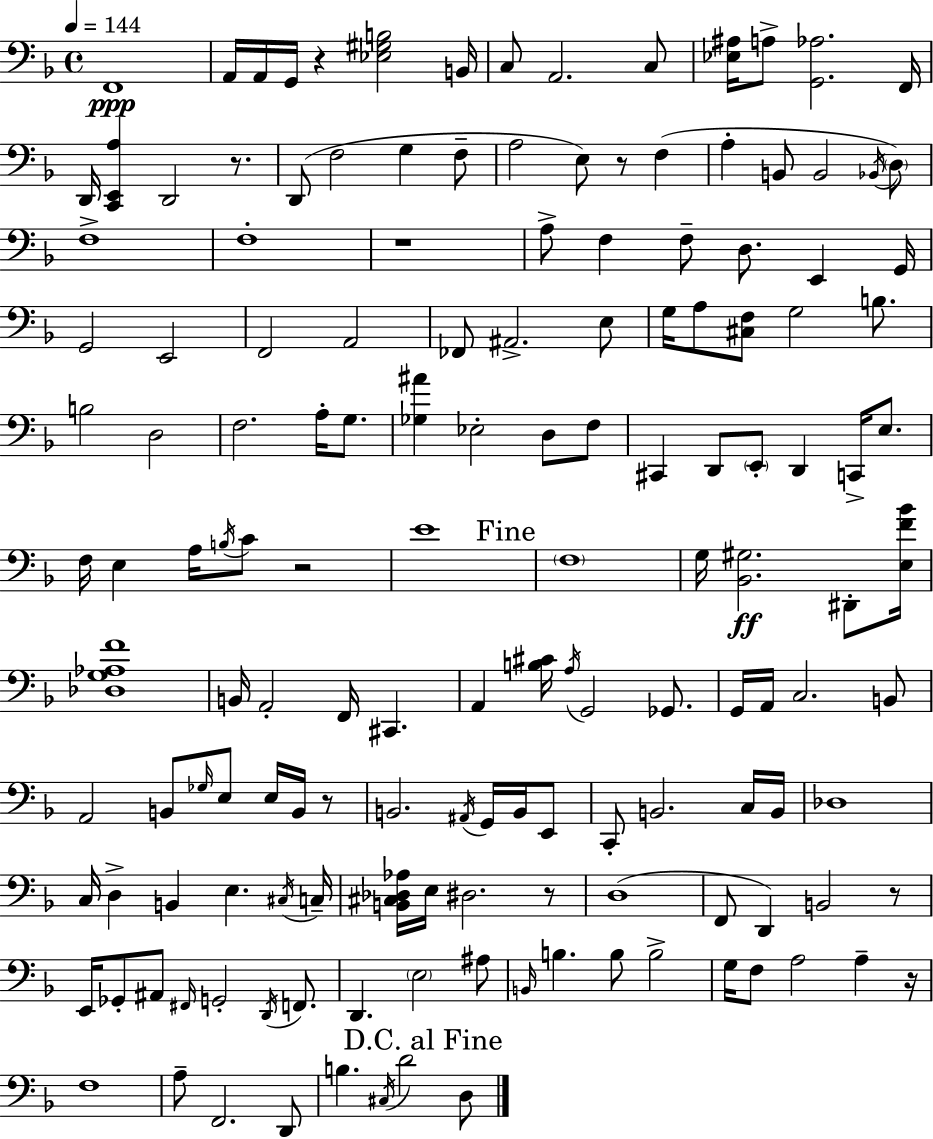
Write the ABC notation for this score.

X:1
T:
M:C
L:1/8
Q:1/4=144
K:F clef=bass
!ppp!F,,8 | A,,/2 A,,/2 G,,/2 z2 [_E,^G,=B,]4 =B,,/2 | C, A,,6 C, | [_E,^A,]/2 !accent!=A, [G,,_A,]6 F,,/2 |
D,,/2 [C,,E,,A,]2 D,,4 z3/2 | (D,, F,4 G,2 !tenuto!F, | A,4 E,) z (F,2 | .A,2 =B,, =B,,4 {/_B,,/2} D,) |
!accent!F,8 | .F,8 | z8 | !accent!A, F,2 !tenuto!F, D,3/2 E,,2 G,,/2 |
G,,4 E,,4 | F,,4 A,,4 | _F,, !accent!^A,,6 E, | G,/2 A, [^C,F,] G,4 =B,3/2 |
=B,4 D,4 | F,6 .A,/2 G,3/2 | [_G,^A]2 ._E,4 D, F, | ^C,,2 D,, .E,, D,,2 !accent!=C,,/2 E,3/2 |
F,/2 E,2 A,/2 {/=B,/2} C z4 | E8 "^Fine"| F,8 | G,/2 !ff![B,,^G,]6 .^D,, [E,FB]/2 |
[_D,G,_A,F]8 | =B,,/2 .A,,4 F,,/2 ^C,,3 | A,,2 [=B,^C]/2 {/A,/2} G,,4 _G,,3/2 | G,,/2 A,,/2 C,6 =B,, |
A,,4 =B,, {_G,/2} E, E,/2 =B,,/2 z | =B,,6 {/^A,,/2} G,,/2 =B,,/2 E,, | .C,, =B,,6 C,/2 =B,,/2 | _D,8 |
C,/2 !accent!D,2 =B,,2 E,3 {/^C,/2} !tenuto!=C,/2 | [=B,,^C,_D,_A,]/2 E,/2 ^D,6 z | (D,8 | F,, D,,2) =B,,4 z |
E,,/2 ._G,, ^A,, {^F,,/2} .=G,,4 {/D,,/2} =F,,3/2 | D,,3 E,4 ^A, | {=B,,/2} =B,3 =B, !accent!=B,4 | G,/2 F, A,4 !tenuto!A,2 z/2 |
F,8 | !tenuto!A, F,,6 D,, | =B,3 {/^C,/2} D4 D, "^D.C. al Fine"|]